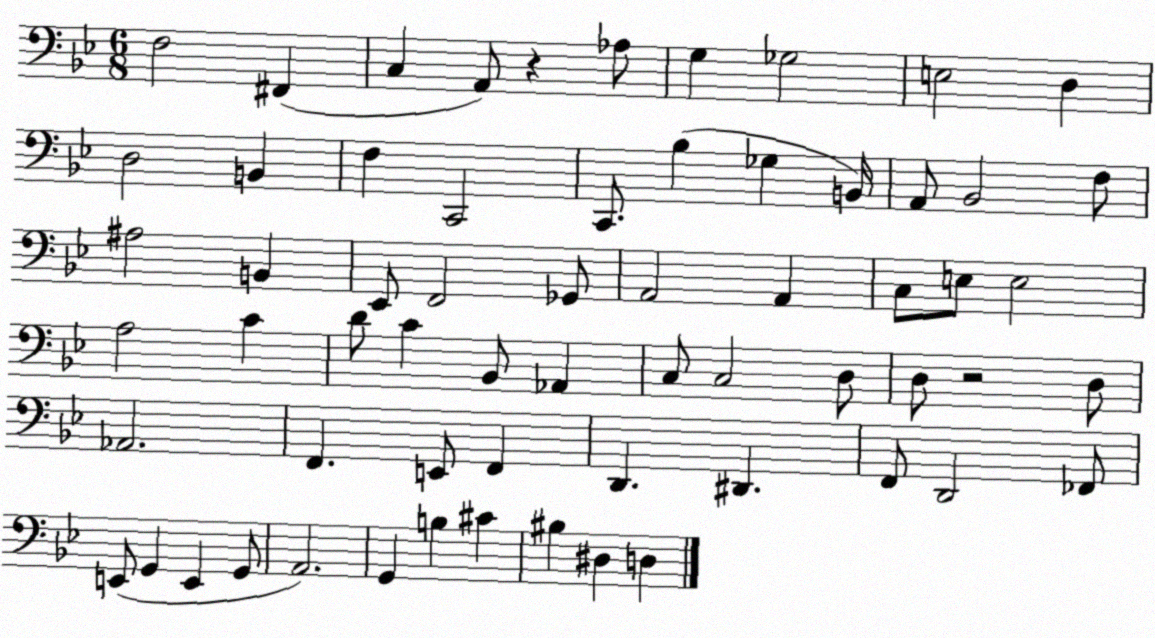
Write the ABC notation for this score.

X:1
T:
M:6/8
L:1/8
K:Bb clef=bass
F,4 (^F,,2 | C,2 A,,) z2 _A, | G,2 _G,4 | =E,4 D,2 |
D,4 =B,,2 | F,2 C,,4 | C,,3/2 (B,2 _G,2 =B,,/2) | A,, B,,4 F, |
^A,4 =B,,2 | E,, F,,4 _G,, | A,,4 A,,2 | C, =E, =E,4 |
A,4 C2 | D C2 B,, _A,,2 | C, C,4 D, | D, z4 D, |
_A,,6 | F,,3 =E,, F,,2 | D,,3 ^D,,3 | F,, D,,4 _F,, |
(=E,, G,,2 =E,,2 G,, | A,,6) | G,,2 =B,2 ^C2 | ^B,2 ^D,2 =D,2 |]